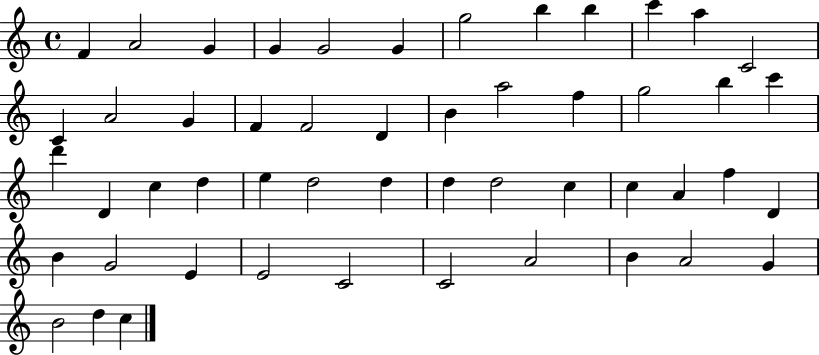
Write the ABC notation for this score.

X:1
T:
M:C
L:1/8
K:C
F2 A4 G2 | G2 G4 G2 | g4 b2 b2 | c'2 a2 C4 |
C2 A4 G2 | F2 F4 D2 | B2 a4 f2 | g4 b2 c'2 |
d'2 D2 c2 d2 | e2 d4 d2 | d2 d4 c2 | c2 A2 f2 D2 |
B2 G4 E2 | E4 C4 | C4 A4 | B2 A4 G2 |
B4 d2 c2 |]